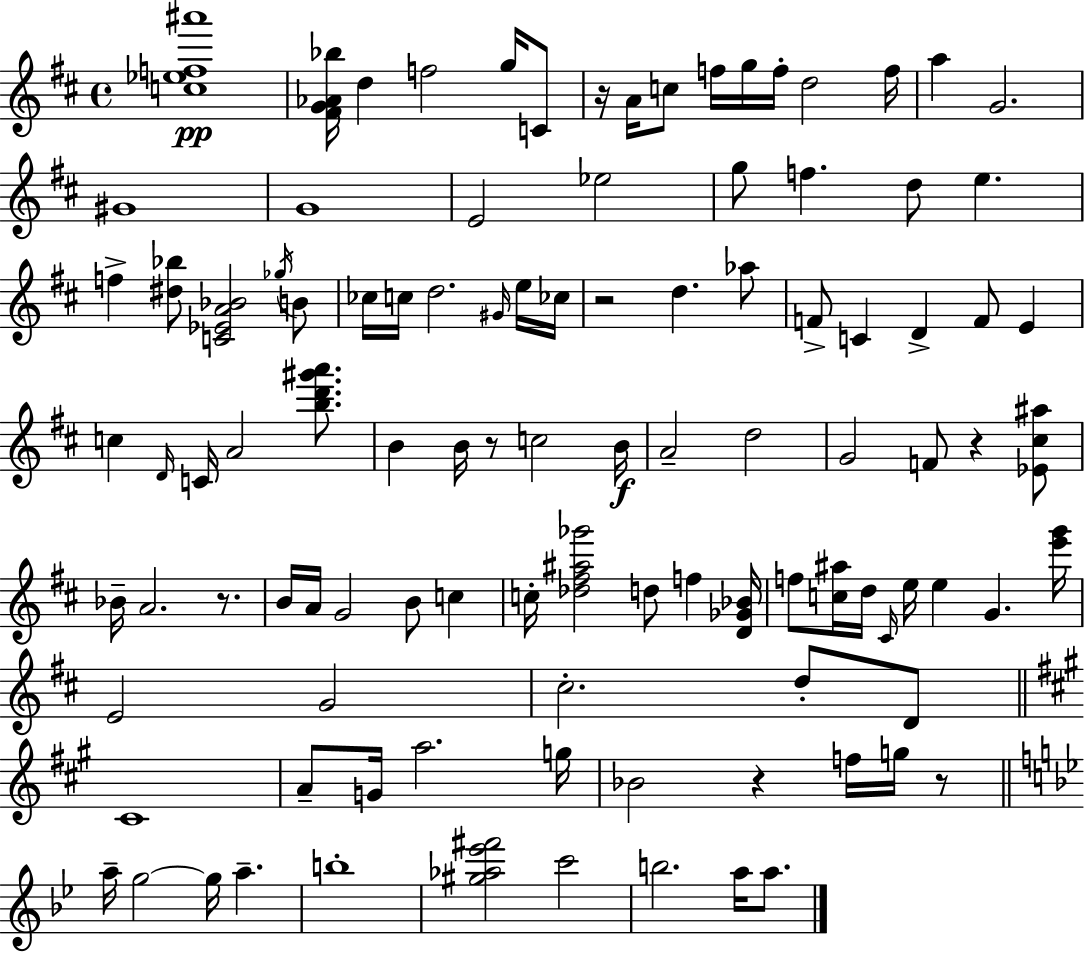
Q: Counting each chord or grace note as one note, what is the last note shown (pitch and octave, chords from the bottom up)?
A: A5